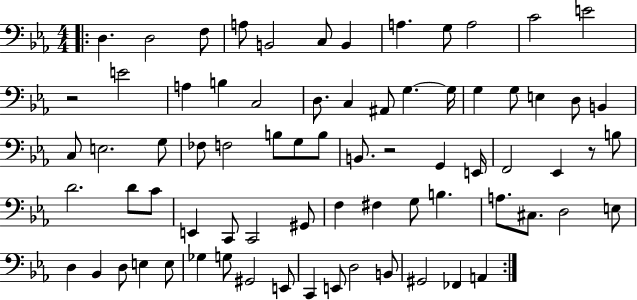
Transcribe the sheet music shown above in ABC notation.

X:1
T:
M:4/4
L:1/8
K:Eb clef=bass
|: D,3 D,4 F, | =A, =B,,4 C, =B,,2 | =A,3 G, =A,4 | C4 =E4 |
z4 =E4 | =A,2 =B,2 C,4 | D,3/2 C,2 ^A,, G,3- G,/2 | G,2 G, =E,2 D, =B,,2 |
C, =E,6 G, | _F, =F,4 =B, G, =B, | =B,,3/2 z4 G,,2 =E,,/2 | F,,4 E,,2 z =B, |
D6 D C | =E,,2 C,, C,,4 ^G,, | F,2 ^F,2 G, =B,3 | =A,3/2 ^C,3/2 D,4 =E, |
D,2 B,,2 D, =E,2 =E, | _G,2 =G, ^G,,4 =E,, | C,,2 =E,, D,4 =B,, | ^G,,4 _F,,2 =A,,2 :|